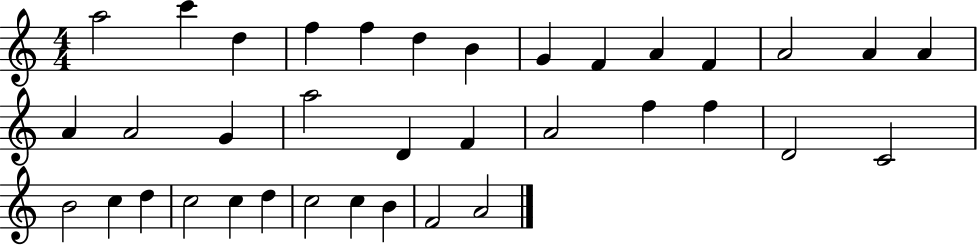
X:1
T:
M:4/4
L:1/8
K:C
a4 c'2 d2 | f2 f2 d2 B2 | G2 F2 A2 F2 | A4 A2 A2 |
A2 A4 G2 | a4 D2 F2 | A4 f2 f2 | D4 C4 |
B4 c2 d2 | c4 c2 d2 | c4 c2 B2 | F4 A4 |]